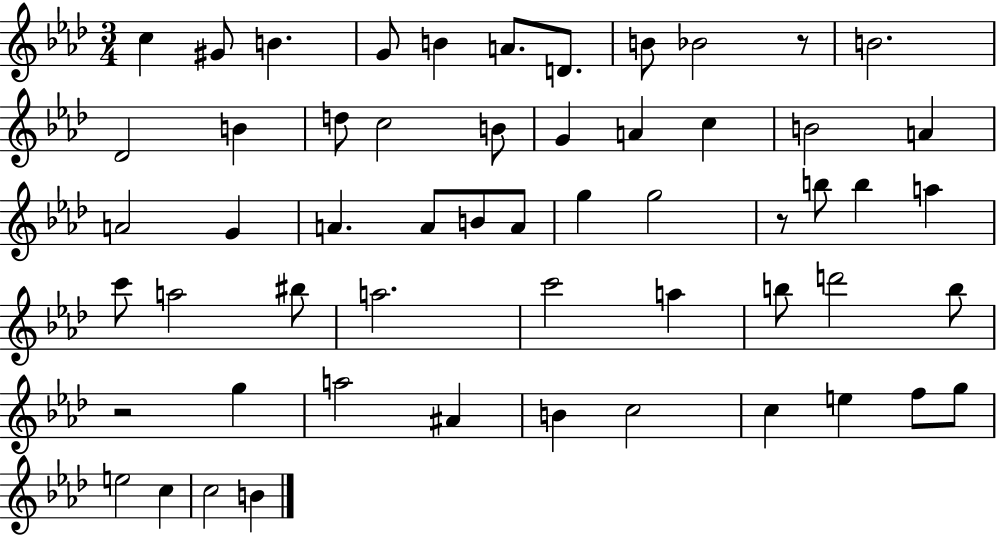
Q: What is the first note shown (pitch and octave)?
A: C5